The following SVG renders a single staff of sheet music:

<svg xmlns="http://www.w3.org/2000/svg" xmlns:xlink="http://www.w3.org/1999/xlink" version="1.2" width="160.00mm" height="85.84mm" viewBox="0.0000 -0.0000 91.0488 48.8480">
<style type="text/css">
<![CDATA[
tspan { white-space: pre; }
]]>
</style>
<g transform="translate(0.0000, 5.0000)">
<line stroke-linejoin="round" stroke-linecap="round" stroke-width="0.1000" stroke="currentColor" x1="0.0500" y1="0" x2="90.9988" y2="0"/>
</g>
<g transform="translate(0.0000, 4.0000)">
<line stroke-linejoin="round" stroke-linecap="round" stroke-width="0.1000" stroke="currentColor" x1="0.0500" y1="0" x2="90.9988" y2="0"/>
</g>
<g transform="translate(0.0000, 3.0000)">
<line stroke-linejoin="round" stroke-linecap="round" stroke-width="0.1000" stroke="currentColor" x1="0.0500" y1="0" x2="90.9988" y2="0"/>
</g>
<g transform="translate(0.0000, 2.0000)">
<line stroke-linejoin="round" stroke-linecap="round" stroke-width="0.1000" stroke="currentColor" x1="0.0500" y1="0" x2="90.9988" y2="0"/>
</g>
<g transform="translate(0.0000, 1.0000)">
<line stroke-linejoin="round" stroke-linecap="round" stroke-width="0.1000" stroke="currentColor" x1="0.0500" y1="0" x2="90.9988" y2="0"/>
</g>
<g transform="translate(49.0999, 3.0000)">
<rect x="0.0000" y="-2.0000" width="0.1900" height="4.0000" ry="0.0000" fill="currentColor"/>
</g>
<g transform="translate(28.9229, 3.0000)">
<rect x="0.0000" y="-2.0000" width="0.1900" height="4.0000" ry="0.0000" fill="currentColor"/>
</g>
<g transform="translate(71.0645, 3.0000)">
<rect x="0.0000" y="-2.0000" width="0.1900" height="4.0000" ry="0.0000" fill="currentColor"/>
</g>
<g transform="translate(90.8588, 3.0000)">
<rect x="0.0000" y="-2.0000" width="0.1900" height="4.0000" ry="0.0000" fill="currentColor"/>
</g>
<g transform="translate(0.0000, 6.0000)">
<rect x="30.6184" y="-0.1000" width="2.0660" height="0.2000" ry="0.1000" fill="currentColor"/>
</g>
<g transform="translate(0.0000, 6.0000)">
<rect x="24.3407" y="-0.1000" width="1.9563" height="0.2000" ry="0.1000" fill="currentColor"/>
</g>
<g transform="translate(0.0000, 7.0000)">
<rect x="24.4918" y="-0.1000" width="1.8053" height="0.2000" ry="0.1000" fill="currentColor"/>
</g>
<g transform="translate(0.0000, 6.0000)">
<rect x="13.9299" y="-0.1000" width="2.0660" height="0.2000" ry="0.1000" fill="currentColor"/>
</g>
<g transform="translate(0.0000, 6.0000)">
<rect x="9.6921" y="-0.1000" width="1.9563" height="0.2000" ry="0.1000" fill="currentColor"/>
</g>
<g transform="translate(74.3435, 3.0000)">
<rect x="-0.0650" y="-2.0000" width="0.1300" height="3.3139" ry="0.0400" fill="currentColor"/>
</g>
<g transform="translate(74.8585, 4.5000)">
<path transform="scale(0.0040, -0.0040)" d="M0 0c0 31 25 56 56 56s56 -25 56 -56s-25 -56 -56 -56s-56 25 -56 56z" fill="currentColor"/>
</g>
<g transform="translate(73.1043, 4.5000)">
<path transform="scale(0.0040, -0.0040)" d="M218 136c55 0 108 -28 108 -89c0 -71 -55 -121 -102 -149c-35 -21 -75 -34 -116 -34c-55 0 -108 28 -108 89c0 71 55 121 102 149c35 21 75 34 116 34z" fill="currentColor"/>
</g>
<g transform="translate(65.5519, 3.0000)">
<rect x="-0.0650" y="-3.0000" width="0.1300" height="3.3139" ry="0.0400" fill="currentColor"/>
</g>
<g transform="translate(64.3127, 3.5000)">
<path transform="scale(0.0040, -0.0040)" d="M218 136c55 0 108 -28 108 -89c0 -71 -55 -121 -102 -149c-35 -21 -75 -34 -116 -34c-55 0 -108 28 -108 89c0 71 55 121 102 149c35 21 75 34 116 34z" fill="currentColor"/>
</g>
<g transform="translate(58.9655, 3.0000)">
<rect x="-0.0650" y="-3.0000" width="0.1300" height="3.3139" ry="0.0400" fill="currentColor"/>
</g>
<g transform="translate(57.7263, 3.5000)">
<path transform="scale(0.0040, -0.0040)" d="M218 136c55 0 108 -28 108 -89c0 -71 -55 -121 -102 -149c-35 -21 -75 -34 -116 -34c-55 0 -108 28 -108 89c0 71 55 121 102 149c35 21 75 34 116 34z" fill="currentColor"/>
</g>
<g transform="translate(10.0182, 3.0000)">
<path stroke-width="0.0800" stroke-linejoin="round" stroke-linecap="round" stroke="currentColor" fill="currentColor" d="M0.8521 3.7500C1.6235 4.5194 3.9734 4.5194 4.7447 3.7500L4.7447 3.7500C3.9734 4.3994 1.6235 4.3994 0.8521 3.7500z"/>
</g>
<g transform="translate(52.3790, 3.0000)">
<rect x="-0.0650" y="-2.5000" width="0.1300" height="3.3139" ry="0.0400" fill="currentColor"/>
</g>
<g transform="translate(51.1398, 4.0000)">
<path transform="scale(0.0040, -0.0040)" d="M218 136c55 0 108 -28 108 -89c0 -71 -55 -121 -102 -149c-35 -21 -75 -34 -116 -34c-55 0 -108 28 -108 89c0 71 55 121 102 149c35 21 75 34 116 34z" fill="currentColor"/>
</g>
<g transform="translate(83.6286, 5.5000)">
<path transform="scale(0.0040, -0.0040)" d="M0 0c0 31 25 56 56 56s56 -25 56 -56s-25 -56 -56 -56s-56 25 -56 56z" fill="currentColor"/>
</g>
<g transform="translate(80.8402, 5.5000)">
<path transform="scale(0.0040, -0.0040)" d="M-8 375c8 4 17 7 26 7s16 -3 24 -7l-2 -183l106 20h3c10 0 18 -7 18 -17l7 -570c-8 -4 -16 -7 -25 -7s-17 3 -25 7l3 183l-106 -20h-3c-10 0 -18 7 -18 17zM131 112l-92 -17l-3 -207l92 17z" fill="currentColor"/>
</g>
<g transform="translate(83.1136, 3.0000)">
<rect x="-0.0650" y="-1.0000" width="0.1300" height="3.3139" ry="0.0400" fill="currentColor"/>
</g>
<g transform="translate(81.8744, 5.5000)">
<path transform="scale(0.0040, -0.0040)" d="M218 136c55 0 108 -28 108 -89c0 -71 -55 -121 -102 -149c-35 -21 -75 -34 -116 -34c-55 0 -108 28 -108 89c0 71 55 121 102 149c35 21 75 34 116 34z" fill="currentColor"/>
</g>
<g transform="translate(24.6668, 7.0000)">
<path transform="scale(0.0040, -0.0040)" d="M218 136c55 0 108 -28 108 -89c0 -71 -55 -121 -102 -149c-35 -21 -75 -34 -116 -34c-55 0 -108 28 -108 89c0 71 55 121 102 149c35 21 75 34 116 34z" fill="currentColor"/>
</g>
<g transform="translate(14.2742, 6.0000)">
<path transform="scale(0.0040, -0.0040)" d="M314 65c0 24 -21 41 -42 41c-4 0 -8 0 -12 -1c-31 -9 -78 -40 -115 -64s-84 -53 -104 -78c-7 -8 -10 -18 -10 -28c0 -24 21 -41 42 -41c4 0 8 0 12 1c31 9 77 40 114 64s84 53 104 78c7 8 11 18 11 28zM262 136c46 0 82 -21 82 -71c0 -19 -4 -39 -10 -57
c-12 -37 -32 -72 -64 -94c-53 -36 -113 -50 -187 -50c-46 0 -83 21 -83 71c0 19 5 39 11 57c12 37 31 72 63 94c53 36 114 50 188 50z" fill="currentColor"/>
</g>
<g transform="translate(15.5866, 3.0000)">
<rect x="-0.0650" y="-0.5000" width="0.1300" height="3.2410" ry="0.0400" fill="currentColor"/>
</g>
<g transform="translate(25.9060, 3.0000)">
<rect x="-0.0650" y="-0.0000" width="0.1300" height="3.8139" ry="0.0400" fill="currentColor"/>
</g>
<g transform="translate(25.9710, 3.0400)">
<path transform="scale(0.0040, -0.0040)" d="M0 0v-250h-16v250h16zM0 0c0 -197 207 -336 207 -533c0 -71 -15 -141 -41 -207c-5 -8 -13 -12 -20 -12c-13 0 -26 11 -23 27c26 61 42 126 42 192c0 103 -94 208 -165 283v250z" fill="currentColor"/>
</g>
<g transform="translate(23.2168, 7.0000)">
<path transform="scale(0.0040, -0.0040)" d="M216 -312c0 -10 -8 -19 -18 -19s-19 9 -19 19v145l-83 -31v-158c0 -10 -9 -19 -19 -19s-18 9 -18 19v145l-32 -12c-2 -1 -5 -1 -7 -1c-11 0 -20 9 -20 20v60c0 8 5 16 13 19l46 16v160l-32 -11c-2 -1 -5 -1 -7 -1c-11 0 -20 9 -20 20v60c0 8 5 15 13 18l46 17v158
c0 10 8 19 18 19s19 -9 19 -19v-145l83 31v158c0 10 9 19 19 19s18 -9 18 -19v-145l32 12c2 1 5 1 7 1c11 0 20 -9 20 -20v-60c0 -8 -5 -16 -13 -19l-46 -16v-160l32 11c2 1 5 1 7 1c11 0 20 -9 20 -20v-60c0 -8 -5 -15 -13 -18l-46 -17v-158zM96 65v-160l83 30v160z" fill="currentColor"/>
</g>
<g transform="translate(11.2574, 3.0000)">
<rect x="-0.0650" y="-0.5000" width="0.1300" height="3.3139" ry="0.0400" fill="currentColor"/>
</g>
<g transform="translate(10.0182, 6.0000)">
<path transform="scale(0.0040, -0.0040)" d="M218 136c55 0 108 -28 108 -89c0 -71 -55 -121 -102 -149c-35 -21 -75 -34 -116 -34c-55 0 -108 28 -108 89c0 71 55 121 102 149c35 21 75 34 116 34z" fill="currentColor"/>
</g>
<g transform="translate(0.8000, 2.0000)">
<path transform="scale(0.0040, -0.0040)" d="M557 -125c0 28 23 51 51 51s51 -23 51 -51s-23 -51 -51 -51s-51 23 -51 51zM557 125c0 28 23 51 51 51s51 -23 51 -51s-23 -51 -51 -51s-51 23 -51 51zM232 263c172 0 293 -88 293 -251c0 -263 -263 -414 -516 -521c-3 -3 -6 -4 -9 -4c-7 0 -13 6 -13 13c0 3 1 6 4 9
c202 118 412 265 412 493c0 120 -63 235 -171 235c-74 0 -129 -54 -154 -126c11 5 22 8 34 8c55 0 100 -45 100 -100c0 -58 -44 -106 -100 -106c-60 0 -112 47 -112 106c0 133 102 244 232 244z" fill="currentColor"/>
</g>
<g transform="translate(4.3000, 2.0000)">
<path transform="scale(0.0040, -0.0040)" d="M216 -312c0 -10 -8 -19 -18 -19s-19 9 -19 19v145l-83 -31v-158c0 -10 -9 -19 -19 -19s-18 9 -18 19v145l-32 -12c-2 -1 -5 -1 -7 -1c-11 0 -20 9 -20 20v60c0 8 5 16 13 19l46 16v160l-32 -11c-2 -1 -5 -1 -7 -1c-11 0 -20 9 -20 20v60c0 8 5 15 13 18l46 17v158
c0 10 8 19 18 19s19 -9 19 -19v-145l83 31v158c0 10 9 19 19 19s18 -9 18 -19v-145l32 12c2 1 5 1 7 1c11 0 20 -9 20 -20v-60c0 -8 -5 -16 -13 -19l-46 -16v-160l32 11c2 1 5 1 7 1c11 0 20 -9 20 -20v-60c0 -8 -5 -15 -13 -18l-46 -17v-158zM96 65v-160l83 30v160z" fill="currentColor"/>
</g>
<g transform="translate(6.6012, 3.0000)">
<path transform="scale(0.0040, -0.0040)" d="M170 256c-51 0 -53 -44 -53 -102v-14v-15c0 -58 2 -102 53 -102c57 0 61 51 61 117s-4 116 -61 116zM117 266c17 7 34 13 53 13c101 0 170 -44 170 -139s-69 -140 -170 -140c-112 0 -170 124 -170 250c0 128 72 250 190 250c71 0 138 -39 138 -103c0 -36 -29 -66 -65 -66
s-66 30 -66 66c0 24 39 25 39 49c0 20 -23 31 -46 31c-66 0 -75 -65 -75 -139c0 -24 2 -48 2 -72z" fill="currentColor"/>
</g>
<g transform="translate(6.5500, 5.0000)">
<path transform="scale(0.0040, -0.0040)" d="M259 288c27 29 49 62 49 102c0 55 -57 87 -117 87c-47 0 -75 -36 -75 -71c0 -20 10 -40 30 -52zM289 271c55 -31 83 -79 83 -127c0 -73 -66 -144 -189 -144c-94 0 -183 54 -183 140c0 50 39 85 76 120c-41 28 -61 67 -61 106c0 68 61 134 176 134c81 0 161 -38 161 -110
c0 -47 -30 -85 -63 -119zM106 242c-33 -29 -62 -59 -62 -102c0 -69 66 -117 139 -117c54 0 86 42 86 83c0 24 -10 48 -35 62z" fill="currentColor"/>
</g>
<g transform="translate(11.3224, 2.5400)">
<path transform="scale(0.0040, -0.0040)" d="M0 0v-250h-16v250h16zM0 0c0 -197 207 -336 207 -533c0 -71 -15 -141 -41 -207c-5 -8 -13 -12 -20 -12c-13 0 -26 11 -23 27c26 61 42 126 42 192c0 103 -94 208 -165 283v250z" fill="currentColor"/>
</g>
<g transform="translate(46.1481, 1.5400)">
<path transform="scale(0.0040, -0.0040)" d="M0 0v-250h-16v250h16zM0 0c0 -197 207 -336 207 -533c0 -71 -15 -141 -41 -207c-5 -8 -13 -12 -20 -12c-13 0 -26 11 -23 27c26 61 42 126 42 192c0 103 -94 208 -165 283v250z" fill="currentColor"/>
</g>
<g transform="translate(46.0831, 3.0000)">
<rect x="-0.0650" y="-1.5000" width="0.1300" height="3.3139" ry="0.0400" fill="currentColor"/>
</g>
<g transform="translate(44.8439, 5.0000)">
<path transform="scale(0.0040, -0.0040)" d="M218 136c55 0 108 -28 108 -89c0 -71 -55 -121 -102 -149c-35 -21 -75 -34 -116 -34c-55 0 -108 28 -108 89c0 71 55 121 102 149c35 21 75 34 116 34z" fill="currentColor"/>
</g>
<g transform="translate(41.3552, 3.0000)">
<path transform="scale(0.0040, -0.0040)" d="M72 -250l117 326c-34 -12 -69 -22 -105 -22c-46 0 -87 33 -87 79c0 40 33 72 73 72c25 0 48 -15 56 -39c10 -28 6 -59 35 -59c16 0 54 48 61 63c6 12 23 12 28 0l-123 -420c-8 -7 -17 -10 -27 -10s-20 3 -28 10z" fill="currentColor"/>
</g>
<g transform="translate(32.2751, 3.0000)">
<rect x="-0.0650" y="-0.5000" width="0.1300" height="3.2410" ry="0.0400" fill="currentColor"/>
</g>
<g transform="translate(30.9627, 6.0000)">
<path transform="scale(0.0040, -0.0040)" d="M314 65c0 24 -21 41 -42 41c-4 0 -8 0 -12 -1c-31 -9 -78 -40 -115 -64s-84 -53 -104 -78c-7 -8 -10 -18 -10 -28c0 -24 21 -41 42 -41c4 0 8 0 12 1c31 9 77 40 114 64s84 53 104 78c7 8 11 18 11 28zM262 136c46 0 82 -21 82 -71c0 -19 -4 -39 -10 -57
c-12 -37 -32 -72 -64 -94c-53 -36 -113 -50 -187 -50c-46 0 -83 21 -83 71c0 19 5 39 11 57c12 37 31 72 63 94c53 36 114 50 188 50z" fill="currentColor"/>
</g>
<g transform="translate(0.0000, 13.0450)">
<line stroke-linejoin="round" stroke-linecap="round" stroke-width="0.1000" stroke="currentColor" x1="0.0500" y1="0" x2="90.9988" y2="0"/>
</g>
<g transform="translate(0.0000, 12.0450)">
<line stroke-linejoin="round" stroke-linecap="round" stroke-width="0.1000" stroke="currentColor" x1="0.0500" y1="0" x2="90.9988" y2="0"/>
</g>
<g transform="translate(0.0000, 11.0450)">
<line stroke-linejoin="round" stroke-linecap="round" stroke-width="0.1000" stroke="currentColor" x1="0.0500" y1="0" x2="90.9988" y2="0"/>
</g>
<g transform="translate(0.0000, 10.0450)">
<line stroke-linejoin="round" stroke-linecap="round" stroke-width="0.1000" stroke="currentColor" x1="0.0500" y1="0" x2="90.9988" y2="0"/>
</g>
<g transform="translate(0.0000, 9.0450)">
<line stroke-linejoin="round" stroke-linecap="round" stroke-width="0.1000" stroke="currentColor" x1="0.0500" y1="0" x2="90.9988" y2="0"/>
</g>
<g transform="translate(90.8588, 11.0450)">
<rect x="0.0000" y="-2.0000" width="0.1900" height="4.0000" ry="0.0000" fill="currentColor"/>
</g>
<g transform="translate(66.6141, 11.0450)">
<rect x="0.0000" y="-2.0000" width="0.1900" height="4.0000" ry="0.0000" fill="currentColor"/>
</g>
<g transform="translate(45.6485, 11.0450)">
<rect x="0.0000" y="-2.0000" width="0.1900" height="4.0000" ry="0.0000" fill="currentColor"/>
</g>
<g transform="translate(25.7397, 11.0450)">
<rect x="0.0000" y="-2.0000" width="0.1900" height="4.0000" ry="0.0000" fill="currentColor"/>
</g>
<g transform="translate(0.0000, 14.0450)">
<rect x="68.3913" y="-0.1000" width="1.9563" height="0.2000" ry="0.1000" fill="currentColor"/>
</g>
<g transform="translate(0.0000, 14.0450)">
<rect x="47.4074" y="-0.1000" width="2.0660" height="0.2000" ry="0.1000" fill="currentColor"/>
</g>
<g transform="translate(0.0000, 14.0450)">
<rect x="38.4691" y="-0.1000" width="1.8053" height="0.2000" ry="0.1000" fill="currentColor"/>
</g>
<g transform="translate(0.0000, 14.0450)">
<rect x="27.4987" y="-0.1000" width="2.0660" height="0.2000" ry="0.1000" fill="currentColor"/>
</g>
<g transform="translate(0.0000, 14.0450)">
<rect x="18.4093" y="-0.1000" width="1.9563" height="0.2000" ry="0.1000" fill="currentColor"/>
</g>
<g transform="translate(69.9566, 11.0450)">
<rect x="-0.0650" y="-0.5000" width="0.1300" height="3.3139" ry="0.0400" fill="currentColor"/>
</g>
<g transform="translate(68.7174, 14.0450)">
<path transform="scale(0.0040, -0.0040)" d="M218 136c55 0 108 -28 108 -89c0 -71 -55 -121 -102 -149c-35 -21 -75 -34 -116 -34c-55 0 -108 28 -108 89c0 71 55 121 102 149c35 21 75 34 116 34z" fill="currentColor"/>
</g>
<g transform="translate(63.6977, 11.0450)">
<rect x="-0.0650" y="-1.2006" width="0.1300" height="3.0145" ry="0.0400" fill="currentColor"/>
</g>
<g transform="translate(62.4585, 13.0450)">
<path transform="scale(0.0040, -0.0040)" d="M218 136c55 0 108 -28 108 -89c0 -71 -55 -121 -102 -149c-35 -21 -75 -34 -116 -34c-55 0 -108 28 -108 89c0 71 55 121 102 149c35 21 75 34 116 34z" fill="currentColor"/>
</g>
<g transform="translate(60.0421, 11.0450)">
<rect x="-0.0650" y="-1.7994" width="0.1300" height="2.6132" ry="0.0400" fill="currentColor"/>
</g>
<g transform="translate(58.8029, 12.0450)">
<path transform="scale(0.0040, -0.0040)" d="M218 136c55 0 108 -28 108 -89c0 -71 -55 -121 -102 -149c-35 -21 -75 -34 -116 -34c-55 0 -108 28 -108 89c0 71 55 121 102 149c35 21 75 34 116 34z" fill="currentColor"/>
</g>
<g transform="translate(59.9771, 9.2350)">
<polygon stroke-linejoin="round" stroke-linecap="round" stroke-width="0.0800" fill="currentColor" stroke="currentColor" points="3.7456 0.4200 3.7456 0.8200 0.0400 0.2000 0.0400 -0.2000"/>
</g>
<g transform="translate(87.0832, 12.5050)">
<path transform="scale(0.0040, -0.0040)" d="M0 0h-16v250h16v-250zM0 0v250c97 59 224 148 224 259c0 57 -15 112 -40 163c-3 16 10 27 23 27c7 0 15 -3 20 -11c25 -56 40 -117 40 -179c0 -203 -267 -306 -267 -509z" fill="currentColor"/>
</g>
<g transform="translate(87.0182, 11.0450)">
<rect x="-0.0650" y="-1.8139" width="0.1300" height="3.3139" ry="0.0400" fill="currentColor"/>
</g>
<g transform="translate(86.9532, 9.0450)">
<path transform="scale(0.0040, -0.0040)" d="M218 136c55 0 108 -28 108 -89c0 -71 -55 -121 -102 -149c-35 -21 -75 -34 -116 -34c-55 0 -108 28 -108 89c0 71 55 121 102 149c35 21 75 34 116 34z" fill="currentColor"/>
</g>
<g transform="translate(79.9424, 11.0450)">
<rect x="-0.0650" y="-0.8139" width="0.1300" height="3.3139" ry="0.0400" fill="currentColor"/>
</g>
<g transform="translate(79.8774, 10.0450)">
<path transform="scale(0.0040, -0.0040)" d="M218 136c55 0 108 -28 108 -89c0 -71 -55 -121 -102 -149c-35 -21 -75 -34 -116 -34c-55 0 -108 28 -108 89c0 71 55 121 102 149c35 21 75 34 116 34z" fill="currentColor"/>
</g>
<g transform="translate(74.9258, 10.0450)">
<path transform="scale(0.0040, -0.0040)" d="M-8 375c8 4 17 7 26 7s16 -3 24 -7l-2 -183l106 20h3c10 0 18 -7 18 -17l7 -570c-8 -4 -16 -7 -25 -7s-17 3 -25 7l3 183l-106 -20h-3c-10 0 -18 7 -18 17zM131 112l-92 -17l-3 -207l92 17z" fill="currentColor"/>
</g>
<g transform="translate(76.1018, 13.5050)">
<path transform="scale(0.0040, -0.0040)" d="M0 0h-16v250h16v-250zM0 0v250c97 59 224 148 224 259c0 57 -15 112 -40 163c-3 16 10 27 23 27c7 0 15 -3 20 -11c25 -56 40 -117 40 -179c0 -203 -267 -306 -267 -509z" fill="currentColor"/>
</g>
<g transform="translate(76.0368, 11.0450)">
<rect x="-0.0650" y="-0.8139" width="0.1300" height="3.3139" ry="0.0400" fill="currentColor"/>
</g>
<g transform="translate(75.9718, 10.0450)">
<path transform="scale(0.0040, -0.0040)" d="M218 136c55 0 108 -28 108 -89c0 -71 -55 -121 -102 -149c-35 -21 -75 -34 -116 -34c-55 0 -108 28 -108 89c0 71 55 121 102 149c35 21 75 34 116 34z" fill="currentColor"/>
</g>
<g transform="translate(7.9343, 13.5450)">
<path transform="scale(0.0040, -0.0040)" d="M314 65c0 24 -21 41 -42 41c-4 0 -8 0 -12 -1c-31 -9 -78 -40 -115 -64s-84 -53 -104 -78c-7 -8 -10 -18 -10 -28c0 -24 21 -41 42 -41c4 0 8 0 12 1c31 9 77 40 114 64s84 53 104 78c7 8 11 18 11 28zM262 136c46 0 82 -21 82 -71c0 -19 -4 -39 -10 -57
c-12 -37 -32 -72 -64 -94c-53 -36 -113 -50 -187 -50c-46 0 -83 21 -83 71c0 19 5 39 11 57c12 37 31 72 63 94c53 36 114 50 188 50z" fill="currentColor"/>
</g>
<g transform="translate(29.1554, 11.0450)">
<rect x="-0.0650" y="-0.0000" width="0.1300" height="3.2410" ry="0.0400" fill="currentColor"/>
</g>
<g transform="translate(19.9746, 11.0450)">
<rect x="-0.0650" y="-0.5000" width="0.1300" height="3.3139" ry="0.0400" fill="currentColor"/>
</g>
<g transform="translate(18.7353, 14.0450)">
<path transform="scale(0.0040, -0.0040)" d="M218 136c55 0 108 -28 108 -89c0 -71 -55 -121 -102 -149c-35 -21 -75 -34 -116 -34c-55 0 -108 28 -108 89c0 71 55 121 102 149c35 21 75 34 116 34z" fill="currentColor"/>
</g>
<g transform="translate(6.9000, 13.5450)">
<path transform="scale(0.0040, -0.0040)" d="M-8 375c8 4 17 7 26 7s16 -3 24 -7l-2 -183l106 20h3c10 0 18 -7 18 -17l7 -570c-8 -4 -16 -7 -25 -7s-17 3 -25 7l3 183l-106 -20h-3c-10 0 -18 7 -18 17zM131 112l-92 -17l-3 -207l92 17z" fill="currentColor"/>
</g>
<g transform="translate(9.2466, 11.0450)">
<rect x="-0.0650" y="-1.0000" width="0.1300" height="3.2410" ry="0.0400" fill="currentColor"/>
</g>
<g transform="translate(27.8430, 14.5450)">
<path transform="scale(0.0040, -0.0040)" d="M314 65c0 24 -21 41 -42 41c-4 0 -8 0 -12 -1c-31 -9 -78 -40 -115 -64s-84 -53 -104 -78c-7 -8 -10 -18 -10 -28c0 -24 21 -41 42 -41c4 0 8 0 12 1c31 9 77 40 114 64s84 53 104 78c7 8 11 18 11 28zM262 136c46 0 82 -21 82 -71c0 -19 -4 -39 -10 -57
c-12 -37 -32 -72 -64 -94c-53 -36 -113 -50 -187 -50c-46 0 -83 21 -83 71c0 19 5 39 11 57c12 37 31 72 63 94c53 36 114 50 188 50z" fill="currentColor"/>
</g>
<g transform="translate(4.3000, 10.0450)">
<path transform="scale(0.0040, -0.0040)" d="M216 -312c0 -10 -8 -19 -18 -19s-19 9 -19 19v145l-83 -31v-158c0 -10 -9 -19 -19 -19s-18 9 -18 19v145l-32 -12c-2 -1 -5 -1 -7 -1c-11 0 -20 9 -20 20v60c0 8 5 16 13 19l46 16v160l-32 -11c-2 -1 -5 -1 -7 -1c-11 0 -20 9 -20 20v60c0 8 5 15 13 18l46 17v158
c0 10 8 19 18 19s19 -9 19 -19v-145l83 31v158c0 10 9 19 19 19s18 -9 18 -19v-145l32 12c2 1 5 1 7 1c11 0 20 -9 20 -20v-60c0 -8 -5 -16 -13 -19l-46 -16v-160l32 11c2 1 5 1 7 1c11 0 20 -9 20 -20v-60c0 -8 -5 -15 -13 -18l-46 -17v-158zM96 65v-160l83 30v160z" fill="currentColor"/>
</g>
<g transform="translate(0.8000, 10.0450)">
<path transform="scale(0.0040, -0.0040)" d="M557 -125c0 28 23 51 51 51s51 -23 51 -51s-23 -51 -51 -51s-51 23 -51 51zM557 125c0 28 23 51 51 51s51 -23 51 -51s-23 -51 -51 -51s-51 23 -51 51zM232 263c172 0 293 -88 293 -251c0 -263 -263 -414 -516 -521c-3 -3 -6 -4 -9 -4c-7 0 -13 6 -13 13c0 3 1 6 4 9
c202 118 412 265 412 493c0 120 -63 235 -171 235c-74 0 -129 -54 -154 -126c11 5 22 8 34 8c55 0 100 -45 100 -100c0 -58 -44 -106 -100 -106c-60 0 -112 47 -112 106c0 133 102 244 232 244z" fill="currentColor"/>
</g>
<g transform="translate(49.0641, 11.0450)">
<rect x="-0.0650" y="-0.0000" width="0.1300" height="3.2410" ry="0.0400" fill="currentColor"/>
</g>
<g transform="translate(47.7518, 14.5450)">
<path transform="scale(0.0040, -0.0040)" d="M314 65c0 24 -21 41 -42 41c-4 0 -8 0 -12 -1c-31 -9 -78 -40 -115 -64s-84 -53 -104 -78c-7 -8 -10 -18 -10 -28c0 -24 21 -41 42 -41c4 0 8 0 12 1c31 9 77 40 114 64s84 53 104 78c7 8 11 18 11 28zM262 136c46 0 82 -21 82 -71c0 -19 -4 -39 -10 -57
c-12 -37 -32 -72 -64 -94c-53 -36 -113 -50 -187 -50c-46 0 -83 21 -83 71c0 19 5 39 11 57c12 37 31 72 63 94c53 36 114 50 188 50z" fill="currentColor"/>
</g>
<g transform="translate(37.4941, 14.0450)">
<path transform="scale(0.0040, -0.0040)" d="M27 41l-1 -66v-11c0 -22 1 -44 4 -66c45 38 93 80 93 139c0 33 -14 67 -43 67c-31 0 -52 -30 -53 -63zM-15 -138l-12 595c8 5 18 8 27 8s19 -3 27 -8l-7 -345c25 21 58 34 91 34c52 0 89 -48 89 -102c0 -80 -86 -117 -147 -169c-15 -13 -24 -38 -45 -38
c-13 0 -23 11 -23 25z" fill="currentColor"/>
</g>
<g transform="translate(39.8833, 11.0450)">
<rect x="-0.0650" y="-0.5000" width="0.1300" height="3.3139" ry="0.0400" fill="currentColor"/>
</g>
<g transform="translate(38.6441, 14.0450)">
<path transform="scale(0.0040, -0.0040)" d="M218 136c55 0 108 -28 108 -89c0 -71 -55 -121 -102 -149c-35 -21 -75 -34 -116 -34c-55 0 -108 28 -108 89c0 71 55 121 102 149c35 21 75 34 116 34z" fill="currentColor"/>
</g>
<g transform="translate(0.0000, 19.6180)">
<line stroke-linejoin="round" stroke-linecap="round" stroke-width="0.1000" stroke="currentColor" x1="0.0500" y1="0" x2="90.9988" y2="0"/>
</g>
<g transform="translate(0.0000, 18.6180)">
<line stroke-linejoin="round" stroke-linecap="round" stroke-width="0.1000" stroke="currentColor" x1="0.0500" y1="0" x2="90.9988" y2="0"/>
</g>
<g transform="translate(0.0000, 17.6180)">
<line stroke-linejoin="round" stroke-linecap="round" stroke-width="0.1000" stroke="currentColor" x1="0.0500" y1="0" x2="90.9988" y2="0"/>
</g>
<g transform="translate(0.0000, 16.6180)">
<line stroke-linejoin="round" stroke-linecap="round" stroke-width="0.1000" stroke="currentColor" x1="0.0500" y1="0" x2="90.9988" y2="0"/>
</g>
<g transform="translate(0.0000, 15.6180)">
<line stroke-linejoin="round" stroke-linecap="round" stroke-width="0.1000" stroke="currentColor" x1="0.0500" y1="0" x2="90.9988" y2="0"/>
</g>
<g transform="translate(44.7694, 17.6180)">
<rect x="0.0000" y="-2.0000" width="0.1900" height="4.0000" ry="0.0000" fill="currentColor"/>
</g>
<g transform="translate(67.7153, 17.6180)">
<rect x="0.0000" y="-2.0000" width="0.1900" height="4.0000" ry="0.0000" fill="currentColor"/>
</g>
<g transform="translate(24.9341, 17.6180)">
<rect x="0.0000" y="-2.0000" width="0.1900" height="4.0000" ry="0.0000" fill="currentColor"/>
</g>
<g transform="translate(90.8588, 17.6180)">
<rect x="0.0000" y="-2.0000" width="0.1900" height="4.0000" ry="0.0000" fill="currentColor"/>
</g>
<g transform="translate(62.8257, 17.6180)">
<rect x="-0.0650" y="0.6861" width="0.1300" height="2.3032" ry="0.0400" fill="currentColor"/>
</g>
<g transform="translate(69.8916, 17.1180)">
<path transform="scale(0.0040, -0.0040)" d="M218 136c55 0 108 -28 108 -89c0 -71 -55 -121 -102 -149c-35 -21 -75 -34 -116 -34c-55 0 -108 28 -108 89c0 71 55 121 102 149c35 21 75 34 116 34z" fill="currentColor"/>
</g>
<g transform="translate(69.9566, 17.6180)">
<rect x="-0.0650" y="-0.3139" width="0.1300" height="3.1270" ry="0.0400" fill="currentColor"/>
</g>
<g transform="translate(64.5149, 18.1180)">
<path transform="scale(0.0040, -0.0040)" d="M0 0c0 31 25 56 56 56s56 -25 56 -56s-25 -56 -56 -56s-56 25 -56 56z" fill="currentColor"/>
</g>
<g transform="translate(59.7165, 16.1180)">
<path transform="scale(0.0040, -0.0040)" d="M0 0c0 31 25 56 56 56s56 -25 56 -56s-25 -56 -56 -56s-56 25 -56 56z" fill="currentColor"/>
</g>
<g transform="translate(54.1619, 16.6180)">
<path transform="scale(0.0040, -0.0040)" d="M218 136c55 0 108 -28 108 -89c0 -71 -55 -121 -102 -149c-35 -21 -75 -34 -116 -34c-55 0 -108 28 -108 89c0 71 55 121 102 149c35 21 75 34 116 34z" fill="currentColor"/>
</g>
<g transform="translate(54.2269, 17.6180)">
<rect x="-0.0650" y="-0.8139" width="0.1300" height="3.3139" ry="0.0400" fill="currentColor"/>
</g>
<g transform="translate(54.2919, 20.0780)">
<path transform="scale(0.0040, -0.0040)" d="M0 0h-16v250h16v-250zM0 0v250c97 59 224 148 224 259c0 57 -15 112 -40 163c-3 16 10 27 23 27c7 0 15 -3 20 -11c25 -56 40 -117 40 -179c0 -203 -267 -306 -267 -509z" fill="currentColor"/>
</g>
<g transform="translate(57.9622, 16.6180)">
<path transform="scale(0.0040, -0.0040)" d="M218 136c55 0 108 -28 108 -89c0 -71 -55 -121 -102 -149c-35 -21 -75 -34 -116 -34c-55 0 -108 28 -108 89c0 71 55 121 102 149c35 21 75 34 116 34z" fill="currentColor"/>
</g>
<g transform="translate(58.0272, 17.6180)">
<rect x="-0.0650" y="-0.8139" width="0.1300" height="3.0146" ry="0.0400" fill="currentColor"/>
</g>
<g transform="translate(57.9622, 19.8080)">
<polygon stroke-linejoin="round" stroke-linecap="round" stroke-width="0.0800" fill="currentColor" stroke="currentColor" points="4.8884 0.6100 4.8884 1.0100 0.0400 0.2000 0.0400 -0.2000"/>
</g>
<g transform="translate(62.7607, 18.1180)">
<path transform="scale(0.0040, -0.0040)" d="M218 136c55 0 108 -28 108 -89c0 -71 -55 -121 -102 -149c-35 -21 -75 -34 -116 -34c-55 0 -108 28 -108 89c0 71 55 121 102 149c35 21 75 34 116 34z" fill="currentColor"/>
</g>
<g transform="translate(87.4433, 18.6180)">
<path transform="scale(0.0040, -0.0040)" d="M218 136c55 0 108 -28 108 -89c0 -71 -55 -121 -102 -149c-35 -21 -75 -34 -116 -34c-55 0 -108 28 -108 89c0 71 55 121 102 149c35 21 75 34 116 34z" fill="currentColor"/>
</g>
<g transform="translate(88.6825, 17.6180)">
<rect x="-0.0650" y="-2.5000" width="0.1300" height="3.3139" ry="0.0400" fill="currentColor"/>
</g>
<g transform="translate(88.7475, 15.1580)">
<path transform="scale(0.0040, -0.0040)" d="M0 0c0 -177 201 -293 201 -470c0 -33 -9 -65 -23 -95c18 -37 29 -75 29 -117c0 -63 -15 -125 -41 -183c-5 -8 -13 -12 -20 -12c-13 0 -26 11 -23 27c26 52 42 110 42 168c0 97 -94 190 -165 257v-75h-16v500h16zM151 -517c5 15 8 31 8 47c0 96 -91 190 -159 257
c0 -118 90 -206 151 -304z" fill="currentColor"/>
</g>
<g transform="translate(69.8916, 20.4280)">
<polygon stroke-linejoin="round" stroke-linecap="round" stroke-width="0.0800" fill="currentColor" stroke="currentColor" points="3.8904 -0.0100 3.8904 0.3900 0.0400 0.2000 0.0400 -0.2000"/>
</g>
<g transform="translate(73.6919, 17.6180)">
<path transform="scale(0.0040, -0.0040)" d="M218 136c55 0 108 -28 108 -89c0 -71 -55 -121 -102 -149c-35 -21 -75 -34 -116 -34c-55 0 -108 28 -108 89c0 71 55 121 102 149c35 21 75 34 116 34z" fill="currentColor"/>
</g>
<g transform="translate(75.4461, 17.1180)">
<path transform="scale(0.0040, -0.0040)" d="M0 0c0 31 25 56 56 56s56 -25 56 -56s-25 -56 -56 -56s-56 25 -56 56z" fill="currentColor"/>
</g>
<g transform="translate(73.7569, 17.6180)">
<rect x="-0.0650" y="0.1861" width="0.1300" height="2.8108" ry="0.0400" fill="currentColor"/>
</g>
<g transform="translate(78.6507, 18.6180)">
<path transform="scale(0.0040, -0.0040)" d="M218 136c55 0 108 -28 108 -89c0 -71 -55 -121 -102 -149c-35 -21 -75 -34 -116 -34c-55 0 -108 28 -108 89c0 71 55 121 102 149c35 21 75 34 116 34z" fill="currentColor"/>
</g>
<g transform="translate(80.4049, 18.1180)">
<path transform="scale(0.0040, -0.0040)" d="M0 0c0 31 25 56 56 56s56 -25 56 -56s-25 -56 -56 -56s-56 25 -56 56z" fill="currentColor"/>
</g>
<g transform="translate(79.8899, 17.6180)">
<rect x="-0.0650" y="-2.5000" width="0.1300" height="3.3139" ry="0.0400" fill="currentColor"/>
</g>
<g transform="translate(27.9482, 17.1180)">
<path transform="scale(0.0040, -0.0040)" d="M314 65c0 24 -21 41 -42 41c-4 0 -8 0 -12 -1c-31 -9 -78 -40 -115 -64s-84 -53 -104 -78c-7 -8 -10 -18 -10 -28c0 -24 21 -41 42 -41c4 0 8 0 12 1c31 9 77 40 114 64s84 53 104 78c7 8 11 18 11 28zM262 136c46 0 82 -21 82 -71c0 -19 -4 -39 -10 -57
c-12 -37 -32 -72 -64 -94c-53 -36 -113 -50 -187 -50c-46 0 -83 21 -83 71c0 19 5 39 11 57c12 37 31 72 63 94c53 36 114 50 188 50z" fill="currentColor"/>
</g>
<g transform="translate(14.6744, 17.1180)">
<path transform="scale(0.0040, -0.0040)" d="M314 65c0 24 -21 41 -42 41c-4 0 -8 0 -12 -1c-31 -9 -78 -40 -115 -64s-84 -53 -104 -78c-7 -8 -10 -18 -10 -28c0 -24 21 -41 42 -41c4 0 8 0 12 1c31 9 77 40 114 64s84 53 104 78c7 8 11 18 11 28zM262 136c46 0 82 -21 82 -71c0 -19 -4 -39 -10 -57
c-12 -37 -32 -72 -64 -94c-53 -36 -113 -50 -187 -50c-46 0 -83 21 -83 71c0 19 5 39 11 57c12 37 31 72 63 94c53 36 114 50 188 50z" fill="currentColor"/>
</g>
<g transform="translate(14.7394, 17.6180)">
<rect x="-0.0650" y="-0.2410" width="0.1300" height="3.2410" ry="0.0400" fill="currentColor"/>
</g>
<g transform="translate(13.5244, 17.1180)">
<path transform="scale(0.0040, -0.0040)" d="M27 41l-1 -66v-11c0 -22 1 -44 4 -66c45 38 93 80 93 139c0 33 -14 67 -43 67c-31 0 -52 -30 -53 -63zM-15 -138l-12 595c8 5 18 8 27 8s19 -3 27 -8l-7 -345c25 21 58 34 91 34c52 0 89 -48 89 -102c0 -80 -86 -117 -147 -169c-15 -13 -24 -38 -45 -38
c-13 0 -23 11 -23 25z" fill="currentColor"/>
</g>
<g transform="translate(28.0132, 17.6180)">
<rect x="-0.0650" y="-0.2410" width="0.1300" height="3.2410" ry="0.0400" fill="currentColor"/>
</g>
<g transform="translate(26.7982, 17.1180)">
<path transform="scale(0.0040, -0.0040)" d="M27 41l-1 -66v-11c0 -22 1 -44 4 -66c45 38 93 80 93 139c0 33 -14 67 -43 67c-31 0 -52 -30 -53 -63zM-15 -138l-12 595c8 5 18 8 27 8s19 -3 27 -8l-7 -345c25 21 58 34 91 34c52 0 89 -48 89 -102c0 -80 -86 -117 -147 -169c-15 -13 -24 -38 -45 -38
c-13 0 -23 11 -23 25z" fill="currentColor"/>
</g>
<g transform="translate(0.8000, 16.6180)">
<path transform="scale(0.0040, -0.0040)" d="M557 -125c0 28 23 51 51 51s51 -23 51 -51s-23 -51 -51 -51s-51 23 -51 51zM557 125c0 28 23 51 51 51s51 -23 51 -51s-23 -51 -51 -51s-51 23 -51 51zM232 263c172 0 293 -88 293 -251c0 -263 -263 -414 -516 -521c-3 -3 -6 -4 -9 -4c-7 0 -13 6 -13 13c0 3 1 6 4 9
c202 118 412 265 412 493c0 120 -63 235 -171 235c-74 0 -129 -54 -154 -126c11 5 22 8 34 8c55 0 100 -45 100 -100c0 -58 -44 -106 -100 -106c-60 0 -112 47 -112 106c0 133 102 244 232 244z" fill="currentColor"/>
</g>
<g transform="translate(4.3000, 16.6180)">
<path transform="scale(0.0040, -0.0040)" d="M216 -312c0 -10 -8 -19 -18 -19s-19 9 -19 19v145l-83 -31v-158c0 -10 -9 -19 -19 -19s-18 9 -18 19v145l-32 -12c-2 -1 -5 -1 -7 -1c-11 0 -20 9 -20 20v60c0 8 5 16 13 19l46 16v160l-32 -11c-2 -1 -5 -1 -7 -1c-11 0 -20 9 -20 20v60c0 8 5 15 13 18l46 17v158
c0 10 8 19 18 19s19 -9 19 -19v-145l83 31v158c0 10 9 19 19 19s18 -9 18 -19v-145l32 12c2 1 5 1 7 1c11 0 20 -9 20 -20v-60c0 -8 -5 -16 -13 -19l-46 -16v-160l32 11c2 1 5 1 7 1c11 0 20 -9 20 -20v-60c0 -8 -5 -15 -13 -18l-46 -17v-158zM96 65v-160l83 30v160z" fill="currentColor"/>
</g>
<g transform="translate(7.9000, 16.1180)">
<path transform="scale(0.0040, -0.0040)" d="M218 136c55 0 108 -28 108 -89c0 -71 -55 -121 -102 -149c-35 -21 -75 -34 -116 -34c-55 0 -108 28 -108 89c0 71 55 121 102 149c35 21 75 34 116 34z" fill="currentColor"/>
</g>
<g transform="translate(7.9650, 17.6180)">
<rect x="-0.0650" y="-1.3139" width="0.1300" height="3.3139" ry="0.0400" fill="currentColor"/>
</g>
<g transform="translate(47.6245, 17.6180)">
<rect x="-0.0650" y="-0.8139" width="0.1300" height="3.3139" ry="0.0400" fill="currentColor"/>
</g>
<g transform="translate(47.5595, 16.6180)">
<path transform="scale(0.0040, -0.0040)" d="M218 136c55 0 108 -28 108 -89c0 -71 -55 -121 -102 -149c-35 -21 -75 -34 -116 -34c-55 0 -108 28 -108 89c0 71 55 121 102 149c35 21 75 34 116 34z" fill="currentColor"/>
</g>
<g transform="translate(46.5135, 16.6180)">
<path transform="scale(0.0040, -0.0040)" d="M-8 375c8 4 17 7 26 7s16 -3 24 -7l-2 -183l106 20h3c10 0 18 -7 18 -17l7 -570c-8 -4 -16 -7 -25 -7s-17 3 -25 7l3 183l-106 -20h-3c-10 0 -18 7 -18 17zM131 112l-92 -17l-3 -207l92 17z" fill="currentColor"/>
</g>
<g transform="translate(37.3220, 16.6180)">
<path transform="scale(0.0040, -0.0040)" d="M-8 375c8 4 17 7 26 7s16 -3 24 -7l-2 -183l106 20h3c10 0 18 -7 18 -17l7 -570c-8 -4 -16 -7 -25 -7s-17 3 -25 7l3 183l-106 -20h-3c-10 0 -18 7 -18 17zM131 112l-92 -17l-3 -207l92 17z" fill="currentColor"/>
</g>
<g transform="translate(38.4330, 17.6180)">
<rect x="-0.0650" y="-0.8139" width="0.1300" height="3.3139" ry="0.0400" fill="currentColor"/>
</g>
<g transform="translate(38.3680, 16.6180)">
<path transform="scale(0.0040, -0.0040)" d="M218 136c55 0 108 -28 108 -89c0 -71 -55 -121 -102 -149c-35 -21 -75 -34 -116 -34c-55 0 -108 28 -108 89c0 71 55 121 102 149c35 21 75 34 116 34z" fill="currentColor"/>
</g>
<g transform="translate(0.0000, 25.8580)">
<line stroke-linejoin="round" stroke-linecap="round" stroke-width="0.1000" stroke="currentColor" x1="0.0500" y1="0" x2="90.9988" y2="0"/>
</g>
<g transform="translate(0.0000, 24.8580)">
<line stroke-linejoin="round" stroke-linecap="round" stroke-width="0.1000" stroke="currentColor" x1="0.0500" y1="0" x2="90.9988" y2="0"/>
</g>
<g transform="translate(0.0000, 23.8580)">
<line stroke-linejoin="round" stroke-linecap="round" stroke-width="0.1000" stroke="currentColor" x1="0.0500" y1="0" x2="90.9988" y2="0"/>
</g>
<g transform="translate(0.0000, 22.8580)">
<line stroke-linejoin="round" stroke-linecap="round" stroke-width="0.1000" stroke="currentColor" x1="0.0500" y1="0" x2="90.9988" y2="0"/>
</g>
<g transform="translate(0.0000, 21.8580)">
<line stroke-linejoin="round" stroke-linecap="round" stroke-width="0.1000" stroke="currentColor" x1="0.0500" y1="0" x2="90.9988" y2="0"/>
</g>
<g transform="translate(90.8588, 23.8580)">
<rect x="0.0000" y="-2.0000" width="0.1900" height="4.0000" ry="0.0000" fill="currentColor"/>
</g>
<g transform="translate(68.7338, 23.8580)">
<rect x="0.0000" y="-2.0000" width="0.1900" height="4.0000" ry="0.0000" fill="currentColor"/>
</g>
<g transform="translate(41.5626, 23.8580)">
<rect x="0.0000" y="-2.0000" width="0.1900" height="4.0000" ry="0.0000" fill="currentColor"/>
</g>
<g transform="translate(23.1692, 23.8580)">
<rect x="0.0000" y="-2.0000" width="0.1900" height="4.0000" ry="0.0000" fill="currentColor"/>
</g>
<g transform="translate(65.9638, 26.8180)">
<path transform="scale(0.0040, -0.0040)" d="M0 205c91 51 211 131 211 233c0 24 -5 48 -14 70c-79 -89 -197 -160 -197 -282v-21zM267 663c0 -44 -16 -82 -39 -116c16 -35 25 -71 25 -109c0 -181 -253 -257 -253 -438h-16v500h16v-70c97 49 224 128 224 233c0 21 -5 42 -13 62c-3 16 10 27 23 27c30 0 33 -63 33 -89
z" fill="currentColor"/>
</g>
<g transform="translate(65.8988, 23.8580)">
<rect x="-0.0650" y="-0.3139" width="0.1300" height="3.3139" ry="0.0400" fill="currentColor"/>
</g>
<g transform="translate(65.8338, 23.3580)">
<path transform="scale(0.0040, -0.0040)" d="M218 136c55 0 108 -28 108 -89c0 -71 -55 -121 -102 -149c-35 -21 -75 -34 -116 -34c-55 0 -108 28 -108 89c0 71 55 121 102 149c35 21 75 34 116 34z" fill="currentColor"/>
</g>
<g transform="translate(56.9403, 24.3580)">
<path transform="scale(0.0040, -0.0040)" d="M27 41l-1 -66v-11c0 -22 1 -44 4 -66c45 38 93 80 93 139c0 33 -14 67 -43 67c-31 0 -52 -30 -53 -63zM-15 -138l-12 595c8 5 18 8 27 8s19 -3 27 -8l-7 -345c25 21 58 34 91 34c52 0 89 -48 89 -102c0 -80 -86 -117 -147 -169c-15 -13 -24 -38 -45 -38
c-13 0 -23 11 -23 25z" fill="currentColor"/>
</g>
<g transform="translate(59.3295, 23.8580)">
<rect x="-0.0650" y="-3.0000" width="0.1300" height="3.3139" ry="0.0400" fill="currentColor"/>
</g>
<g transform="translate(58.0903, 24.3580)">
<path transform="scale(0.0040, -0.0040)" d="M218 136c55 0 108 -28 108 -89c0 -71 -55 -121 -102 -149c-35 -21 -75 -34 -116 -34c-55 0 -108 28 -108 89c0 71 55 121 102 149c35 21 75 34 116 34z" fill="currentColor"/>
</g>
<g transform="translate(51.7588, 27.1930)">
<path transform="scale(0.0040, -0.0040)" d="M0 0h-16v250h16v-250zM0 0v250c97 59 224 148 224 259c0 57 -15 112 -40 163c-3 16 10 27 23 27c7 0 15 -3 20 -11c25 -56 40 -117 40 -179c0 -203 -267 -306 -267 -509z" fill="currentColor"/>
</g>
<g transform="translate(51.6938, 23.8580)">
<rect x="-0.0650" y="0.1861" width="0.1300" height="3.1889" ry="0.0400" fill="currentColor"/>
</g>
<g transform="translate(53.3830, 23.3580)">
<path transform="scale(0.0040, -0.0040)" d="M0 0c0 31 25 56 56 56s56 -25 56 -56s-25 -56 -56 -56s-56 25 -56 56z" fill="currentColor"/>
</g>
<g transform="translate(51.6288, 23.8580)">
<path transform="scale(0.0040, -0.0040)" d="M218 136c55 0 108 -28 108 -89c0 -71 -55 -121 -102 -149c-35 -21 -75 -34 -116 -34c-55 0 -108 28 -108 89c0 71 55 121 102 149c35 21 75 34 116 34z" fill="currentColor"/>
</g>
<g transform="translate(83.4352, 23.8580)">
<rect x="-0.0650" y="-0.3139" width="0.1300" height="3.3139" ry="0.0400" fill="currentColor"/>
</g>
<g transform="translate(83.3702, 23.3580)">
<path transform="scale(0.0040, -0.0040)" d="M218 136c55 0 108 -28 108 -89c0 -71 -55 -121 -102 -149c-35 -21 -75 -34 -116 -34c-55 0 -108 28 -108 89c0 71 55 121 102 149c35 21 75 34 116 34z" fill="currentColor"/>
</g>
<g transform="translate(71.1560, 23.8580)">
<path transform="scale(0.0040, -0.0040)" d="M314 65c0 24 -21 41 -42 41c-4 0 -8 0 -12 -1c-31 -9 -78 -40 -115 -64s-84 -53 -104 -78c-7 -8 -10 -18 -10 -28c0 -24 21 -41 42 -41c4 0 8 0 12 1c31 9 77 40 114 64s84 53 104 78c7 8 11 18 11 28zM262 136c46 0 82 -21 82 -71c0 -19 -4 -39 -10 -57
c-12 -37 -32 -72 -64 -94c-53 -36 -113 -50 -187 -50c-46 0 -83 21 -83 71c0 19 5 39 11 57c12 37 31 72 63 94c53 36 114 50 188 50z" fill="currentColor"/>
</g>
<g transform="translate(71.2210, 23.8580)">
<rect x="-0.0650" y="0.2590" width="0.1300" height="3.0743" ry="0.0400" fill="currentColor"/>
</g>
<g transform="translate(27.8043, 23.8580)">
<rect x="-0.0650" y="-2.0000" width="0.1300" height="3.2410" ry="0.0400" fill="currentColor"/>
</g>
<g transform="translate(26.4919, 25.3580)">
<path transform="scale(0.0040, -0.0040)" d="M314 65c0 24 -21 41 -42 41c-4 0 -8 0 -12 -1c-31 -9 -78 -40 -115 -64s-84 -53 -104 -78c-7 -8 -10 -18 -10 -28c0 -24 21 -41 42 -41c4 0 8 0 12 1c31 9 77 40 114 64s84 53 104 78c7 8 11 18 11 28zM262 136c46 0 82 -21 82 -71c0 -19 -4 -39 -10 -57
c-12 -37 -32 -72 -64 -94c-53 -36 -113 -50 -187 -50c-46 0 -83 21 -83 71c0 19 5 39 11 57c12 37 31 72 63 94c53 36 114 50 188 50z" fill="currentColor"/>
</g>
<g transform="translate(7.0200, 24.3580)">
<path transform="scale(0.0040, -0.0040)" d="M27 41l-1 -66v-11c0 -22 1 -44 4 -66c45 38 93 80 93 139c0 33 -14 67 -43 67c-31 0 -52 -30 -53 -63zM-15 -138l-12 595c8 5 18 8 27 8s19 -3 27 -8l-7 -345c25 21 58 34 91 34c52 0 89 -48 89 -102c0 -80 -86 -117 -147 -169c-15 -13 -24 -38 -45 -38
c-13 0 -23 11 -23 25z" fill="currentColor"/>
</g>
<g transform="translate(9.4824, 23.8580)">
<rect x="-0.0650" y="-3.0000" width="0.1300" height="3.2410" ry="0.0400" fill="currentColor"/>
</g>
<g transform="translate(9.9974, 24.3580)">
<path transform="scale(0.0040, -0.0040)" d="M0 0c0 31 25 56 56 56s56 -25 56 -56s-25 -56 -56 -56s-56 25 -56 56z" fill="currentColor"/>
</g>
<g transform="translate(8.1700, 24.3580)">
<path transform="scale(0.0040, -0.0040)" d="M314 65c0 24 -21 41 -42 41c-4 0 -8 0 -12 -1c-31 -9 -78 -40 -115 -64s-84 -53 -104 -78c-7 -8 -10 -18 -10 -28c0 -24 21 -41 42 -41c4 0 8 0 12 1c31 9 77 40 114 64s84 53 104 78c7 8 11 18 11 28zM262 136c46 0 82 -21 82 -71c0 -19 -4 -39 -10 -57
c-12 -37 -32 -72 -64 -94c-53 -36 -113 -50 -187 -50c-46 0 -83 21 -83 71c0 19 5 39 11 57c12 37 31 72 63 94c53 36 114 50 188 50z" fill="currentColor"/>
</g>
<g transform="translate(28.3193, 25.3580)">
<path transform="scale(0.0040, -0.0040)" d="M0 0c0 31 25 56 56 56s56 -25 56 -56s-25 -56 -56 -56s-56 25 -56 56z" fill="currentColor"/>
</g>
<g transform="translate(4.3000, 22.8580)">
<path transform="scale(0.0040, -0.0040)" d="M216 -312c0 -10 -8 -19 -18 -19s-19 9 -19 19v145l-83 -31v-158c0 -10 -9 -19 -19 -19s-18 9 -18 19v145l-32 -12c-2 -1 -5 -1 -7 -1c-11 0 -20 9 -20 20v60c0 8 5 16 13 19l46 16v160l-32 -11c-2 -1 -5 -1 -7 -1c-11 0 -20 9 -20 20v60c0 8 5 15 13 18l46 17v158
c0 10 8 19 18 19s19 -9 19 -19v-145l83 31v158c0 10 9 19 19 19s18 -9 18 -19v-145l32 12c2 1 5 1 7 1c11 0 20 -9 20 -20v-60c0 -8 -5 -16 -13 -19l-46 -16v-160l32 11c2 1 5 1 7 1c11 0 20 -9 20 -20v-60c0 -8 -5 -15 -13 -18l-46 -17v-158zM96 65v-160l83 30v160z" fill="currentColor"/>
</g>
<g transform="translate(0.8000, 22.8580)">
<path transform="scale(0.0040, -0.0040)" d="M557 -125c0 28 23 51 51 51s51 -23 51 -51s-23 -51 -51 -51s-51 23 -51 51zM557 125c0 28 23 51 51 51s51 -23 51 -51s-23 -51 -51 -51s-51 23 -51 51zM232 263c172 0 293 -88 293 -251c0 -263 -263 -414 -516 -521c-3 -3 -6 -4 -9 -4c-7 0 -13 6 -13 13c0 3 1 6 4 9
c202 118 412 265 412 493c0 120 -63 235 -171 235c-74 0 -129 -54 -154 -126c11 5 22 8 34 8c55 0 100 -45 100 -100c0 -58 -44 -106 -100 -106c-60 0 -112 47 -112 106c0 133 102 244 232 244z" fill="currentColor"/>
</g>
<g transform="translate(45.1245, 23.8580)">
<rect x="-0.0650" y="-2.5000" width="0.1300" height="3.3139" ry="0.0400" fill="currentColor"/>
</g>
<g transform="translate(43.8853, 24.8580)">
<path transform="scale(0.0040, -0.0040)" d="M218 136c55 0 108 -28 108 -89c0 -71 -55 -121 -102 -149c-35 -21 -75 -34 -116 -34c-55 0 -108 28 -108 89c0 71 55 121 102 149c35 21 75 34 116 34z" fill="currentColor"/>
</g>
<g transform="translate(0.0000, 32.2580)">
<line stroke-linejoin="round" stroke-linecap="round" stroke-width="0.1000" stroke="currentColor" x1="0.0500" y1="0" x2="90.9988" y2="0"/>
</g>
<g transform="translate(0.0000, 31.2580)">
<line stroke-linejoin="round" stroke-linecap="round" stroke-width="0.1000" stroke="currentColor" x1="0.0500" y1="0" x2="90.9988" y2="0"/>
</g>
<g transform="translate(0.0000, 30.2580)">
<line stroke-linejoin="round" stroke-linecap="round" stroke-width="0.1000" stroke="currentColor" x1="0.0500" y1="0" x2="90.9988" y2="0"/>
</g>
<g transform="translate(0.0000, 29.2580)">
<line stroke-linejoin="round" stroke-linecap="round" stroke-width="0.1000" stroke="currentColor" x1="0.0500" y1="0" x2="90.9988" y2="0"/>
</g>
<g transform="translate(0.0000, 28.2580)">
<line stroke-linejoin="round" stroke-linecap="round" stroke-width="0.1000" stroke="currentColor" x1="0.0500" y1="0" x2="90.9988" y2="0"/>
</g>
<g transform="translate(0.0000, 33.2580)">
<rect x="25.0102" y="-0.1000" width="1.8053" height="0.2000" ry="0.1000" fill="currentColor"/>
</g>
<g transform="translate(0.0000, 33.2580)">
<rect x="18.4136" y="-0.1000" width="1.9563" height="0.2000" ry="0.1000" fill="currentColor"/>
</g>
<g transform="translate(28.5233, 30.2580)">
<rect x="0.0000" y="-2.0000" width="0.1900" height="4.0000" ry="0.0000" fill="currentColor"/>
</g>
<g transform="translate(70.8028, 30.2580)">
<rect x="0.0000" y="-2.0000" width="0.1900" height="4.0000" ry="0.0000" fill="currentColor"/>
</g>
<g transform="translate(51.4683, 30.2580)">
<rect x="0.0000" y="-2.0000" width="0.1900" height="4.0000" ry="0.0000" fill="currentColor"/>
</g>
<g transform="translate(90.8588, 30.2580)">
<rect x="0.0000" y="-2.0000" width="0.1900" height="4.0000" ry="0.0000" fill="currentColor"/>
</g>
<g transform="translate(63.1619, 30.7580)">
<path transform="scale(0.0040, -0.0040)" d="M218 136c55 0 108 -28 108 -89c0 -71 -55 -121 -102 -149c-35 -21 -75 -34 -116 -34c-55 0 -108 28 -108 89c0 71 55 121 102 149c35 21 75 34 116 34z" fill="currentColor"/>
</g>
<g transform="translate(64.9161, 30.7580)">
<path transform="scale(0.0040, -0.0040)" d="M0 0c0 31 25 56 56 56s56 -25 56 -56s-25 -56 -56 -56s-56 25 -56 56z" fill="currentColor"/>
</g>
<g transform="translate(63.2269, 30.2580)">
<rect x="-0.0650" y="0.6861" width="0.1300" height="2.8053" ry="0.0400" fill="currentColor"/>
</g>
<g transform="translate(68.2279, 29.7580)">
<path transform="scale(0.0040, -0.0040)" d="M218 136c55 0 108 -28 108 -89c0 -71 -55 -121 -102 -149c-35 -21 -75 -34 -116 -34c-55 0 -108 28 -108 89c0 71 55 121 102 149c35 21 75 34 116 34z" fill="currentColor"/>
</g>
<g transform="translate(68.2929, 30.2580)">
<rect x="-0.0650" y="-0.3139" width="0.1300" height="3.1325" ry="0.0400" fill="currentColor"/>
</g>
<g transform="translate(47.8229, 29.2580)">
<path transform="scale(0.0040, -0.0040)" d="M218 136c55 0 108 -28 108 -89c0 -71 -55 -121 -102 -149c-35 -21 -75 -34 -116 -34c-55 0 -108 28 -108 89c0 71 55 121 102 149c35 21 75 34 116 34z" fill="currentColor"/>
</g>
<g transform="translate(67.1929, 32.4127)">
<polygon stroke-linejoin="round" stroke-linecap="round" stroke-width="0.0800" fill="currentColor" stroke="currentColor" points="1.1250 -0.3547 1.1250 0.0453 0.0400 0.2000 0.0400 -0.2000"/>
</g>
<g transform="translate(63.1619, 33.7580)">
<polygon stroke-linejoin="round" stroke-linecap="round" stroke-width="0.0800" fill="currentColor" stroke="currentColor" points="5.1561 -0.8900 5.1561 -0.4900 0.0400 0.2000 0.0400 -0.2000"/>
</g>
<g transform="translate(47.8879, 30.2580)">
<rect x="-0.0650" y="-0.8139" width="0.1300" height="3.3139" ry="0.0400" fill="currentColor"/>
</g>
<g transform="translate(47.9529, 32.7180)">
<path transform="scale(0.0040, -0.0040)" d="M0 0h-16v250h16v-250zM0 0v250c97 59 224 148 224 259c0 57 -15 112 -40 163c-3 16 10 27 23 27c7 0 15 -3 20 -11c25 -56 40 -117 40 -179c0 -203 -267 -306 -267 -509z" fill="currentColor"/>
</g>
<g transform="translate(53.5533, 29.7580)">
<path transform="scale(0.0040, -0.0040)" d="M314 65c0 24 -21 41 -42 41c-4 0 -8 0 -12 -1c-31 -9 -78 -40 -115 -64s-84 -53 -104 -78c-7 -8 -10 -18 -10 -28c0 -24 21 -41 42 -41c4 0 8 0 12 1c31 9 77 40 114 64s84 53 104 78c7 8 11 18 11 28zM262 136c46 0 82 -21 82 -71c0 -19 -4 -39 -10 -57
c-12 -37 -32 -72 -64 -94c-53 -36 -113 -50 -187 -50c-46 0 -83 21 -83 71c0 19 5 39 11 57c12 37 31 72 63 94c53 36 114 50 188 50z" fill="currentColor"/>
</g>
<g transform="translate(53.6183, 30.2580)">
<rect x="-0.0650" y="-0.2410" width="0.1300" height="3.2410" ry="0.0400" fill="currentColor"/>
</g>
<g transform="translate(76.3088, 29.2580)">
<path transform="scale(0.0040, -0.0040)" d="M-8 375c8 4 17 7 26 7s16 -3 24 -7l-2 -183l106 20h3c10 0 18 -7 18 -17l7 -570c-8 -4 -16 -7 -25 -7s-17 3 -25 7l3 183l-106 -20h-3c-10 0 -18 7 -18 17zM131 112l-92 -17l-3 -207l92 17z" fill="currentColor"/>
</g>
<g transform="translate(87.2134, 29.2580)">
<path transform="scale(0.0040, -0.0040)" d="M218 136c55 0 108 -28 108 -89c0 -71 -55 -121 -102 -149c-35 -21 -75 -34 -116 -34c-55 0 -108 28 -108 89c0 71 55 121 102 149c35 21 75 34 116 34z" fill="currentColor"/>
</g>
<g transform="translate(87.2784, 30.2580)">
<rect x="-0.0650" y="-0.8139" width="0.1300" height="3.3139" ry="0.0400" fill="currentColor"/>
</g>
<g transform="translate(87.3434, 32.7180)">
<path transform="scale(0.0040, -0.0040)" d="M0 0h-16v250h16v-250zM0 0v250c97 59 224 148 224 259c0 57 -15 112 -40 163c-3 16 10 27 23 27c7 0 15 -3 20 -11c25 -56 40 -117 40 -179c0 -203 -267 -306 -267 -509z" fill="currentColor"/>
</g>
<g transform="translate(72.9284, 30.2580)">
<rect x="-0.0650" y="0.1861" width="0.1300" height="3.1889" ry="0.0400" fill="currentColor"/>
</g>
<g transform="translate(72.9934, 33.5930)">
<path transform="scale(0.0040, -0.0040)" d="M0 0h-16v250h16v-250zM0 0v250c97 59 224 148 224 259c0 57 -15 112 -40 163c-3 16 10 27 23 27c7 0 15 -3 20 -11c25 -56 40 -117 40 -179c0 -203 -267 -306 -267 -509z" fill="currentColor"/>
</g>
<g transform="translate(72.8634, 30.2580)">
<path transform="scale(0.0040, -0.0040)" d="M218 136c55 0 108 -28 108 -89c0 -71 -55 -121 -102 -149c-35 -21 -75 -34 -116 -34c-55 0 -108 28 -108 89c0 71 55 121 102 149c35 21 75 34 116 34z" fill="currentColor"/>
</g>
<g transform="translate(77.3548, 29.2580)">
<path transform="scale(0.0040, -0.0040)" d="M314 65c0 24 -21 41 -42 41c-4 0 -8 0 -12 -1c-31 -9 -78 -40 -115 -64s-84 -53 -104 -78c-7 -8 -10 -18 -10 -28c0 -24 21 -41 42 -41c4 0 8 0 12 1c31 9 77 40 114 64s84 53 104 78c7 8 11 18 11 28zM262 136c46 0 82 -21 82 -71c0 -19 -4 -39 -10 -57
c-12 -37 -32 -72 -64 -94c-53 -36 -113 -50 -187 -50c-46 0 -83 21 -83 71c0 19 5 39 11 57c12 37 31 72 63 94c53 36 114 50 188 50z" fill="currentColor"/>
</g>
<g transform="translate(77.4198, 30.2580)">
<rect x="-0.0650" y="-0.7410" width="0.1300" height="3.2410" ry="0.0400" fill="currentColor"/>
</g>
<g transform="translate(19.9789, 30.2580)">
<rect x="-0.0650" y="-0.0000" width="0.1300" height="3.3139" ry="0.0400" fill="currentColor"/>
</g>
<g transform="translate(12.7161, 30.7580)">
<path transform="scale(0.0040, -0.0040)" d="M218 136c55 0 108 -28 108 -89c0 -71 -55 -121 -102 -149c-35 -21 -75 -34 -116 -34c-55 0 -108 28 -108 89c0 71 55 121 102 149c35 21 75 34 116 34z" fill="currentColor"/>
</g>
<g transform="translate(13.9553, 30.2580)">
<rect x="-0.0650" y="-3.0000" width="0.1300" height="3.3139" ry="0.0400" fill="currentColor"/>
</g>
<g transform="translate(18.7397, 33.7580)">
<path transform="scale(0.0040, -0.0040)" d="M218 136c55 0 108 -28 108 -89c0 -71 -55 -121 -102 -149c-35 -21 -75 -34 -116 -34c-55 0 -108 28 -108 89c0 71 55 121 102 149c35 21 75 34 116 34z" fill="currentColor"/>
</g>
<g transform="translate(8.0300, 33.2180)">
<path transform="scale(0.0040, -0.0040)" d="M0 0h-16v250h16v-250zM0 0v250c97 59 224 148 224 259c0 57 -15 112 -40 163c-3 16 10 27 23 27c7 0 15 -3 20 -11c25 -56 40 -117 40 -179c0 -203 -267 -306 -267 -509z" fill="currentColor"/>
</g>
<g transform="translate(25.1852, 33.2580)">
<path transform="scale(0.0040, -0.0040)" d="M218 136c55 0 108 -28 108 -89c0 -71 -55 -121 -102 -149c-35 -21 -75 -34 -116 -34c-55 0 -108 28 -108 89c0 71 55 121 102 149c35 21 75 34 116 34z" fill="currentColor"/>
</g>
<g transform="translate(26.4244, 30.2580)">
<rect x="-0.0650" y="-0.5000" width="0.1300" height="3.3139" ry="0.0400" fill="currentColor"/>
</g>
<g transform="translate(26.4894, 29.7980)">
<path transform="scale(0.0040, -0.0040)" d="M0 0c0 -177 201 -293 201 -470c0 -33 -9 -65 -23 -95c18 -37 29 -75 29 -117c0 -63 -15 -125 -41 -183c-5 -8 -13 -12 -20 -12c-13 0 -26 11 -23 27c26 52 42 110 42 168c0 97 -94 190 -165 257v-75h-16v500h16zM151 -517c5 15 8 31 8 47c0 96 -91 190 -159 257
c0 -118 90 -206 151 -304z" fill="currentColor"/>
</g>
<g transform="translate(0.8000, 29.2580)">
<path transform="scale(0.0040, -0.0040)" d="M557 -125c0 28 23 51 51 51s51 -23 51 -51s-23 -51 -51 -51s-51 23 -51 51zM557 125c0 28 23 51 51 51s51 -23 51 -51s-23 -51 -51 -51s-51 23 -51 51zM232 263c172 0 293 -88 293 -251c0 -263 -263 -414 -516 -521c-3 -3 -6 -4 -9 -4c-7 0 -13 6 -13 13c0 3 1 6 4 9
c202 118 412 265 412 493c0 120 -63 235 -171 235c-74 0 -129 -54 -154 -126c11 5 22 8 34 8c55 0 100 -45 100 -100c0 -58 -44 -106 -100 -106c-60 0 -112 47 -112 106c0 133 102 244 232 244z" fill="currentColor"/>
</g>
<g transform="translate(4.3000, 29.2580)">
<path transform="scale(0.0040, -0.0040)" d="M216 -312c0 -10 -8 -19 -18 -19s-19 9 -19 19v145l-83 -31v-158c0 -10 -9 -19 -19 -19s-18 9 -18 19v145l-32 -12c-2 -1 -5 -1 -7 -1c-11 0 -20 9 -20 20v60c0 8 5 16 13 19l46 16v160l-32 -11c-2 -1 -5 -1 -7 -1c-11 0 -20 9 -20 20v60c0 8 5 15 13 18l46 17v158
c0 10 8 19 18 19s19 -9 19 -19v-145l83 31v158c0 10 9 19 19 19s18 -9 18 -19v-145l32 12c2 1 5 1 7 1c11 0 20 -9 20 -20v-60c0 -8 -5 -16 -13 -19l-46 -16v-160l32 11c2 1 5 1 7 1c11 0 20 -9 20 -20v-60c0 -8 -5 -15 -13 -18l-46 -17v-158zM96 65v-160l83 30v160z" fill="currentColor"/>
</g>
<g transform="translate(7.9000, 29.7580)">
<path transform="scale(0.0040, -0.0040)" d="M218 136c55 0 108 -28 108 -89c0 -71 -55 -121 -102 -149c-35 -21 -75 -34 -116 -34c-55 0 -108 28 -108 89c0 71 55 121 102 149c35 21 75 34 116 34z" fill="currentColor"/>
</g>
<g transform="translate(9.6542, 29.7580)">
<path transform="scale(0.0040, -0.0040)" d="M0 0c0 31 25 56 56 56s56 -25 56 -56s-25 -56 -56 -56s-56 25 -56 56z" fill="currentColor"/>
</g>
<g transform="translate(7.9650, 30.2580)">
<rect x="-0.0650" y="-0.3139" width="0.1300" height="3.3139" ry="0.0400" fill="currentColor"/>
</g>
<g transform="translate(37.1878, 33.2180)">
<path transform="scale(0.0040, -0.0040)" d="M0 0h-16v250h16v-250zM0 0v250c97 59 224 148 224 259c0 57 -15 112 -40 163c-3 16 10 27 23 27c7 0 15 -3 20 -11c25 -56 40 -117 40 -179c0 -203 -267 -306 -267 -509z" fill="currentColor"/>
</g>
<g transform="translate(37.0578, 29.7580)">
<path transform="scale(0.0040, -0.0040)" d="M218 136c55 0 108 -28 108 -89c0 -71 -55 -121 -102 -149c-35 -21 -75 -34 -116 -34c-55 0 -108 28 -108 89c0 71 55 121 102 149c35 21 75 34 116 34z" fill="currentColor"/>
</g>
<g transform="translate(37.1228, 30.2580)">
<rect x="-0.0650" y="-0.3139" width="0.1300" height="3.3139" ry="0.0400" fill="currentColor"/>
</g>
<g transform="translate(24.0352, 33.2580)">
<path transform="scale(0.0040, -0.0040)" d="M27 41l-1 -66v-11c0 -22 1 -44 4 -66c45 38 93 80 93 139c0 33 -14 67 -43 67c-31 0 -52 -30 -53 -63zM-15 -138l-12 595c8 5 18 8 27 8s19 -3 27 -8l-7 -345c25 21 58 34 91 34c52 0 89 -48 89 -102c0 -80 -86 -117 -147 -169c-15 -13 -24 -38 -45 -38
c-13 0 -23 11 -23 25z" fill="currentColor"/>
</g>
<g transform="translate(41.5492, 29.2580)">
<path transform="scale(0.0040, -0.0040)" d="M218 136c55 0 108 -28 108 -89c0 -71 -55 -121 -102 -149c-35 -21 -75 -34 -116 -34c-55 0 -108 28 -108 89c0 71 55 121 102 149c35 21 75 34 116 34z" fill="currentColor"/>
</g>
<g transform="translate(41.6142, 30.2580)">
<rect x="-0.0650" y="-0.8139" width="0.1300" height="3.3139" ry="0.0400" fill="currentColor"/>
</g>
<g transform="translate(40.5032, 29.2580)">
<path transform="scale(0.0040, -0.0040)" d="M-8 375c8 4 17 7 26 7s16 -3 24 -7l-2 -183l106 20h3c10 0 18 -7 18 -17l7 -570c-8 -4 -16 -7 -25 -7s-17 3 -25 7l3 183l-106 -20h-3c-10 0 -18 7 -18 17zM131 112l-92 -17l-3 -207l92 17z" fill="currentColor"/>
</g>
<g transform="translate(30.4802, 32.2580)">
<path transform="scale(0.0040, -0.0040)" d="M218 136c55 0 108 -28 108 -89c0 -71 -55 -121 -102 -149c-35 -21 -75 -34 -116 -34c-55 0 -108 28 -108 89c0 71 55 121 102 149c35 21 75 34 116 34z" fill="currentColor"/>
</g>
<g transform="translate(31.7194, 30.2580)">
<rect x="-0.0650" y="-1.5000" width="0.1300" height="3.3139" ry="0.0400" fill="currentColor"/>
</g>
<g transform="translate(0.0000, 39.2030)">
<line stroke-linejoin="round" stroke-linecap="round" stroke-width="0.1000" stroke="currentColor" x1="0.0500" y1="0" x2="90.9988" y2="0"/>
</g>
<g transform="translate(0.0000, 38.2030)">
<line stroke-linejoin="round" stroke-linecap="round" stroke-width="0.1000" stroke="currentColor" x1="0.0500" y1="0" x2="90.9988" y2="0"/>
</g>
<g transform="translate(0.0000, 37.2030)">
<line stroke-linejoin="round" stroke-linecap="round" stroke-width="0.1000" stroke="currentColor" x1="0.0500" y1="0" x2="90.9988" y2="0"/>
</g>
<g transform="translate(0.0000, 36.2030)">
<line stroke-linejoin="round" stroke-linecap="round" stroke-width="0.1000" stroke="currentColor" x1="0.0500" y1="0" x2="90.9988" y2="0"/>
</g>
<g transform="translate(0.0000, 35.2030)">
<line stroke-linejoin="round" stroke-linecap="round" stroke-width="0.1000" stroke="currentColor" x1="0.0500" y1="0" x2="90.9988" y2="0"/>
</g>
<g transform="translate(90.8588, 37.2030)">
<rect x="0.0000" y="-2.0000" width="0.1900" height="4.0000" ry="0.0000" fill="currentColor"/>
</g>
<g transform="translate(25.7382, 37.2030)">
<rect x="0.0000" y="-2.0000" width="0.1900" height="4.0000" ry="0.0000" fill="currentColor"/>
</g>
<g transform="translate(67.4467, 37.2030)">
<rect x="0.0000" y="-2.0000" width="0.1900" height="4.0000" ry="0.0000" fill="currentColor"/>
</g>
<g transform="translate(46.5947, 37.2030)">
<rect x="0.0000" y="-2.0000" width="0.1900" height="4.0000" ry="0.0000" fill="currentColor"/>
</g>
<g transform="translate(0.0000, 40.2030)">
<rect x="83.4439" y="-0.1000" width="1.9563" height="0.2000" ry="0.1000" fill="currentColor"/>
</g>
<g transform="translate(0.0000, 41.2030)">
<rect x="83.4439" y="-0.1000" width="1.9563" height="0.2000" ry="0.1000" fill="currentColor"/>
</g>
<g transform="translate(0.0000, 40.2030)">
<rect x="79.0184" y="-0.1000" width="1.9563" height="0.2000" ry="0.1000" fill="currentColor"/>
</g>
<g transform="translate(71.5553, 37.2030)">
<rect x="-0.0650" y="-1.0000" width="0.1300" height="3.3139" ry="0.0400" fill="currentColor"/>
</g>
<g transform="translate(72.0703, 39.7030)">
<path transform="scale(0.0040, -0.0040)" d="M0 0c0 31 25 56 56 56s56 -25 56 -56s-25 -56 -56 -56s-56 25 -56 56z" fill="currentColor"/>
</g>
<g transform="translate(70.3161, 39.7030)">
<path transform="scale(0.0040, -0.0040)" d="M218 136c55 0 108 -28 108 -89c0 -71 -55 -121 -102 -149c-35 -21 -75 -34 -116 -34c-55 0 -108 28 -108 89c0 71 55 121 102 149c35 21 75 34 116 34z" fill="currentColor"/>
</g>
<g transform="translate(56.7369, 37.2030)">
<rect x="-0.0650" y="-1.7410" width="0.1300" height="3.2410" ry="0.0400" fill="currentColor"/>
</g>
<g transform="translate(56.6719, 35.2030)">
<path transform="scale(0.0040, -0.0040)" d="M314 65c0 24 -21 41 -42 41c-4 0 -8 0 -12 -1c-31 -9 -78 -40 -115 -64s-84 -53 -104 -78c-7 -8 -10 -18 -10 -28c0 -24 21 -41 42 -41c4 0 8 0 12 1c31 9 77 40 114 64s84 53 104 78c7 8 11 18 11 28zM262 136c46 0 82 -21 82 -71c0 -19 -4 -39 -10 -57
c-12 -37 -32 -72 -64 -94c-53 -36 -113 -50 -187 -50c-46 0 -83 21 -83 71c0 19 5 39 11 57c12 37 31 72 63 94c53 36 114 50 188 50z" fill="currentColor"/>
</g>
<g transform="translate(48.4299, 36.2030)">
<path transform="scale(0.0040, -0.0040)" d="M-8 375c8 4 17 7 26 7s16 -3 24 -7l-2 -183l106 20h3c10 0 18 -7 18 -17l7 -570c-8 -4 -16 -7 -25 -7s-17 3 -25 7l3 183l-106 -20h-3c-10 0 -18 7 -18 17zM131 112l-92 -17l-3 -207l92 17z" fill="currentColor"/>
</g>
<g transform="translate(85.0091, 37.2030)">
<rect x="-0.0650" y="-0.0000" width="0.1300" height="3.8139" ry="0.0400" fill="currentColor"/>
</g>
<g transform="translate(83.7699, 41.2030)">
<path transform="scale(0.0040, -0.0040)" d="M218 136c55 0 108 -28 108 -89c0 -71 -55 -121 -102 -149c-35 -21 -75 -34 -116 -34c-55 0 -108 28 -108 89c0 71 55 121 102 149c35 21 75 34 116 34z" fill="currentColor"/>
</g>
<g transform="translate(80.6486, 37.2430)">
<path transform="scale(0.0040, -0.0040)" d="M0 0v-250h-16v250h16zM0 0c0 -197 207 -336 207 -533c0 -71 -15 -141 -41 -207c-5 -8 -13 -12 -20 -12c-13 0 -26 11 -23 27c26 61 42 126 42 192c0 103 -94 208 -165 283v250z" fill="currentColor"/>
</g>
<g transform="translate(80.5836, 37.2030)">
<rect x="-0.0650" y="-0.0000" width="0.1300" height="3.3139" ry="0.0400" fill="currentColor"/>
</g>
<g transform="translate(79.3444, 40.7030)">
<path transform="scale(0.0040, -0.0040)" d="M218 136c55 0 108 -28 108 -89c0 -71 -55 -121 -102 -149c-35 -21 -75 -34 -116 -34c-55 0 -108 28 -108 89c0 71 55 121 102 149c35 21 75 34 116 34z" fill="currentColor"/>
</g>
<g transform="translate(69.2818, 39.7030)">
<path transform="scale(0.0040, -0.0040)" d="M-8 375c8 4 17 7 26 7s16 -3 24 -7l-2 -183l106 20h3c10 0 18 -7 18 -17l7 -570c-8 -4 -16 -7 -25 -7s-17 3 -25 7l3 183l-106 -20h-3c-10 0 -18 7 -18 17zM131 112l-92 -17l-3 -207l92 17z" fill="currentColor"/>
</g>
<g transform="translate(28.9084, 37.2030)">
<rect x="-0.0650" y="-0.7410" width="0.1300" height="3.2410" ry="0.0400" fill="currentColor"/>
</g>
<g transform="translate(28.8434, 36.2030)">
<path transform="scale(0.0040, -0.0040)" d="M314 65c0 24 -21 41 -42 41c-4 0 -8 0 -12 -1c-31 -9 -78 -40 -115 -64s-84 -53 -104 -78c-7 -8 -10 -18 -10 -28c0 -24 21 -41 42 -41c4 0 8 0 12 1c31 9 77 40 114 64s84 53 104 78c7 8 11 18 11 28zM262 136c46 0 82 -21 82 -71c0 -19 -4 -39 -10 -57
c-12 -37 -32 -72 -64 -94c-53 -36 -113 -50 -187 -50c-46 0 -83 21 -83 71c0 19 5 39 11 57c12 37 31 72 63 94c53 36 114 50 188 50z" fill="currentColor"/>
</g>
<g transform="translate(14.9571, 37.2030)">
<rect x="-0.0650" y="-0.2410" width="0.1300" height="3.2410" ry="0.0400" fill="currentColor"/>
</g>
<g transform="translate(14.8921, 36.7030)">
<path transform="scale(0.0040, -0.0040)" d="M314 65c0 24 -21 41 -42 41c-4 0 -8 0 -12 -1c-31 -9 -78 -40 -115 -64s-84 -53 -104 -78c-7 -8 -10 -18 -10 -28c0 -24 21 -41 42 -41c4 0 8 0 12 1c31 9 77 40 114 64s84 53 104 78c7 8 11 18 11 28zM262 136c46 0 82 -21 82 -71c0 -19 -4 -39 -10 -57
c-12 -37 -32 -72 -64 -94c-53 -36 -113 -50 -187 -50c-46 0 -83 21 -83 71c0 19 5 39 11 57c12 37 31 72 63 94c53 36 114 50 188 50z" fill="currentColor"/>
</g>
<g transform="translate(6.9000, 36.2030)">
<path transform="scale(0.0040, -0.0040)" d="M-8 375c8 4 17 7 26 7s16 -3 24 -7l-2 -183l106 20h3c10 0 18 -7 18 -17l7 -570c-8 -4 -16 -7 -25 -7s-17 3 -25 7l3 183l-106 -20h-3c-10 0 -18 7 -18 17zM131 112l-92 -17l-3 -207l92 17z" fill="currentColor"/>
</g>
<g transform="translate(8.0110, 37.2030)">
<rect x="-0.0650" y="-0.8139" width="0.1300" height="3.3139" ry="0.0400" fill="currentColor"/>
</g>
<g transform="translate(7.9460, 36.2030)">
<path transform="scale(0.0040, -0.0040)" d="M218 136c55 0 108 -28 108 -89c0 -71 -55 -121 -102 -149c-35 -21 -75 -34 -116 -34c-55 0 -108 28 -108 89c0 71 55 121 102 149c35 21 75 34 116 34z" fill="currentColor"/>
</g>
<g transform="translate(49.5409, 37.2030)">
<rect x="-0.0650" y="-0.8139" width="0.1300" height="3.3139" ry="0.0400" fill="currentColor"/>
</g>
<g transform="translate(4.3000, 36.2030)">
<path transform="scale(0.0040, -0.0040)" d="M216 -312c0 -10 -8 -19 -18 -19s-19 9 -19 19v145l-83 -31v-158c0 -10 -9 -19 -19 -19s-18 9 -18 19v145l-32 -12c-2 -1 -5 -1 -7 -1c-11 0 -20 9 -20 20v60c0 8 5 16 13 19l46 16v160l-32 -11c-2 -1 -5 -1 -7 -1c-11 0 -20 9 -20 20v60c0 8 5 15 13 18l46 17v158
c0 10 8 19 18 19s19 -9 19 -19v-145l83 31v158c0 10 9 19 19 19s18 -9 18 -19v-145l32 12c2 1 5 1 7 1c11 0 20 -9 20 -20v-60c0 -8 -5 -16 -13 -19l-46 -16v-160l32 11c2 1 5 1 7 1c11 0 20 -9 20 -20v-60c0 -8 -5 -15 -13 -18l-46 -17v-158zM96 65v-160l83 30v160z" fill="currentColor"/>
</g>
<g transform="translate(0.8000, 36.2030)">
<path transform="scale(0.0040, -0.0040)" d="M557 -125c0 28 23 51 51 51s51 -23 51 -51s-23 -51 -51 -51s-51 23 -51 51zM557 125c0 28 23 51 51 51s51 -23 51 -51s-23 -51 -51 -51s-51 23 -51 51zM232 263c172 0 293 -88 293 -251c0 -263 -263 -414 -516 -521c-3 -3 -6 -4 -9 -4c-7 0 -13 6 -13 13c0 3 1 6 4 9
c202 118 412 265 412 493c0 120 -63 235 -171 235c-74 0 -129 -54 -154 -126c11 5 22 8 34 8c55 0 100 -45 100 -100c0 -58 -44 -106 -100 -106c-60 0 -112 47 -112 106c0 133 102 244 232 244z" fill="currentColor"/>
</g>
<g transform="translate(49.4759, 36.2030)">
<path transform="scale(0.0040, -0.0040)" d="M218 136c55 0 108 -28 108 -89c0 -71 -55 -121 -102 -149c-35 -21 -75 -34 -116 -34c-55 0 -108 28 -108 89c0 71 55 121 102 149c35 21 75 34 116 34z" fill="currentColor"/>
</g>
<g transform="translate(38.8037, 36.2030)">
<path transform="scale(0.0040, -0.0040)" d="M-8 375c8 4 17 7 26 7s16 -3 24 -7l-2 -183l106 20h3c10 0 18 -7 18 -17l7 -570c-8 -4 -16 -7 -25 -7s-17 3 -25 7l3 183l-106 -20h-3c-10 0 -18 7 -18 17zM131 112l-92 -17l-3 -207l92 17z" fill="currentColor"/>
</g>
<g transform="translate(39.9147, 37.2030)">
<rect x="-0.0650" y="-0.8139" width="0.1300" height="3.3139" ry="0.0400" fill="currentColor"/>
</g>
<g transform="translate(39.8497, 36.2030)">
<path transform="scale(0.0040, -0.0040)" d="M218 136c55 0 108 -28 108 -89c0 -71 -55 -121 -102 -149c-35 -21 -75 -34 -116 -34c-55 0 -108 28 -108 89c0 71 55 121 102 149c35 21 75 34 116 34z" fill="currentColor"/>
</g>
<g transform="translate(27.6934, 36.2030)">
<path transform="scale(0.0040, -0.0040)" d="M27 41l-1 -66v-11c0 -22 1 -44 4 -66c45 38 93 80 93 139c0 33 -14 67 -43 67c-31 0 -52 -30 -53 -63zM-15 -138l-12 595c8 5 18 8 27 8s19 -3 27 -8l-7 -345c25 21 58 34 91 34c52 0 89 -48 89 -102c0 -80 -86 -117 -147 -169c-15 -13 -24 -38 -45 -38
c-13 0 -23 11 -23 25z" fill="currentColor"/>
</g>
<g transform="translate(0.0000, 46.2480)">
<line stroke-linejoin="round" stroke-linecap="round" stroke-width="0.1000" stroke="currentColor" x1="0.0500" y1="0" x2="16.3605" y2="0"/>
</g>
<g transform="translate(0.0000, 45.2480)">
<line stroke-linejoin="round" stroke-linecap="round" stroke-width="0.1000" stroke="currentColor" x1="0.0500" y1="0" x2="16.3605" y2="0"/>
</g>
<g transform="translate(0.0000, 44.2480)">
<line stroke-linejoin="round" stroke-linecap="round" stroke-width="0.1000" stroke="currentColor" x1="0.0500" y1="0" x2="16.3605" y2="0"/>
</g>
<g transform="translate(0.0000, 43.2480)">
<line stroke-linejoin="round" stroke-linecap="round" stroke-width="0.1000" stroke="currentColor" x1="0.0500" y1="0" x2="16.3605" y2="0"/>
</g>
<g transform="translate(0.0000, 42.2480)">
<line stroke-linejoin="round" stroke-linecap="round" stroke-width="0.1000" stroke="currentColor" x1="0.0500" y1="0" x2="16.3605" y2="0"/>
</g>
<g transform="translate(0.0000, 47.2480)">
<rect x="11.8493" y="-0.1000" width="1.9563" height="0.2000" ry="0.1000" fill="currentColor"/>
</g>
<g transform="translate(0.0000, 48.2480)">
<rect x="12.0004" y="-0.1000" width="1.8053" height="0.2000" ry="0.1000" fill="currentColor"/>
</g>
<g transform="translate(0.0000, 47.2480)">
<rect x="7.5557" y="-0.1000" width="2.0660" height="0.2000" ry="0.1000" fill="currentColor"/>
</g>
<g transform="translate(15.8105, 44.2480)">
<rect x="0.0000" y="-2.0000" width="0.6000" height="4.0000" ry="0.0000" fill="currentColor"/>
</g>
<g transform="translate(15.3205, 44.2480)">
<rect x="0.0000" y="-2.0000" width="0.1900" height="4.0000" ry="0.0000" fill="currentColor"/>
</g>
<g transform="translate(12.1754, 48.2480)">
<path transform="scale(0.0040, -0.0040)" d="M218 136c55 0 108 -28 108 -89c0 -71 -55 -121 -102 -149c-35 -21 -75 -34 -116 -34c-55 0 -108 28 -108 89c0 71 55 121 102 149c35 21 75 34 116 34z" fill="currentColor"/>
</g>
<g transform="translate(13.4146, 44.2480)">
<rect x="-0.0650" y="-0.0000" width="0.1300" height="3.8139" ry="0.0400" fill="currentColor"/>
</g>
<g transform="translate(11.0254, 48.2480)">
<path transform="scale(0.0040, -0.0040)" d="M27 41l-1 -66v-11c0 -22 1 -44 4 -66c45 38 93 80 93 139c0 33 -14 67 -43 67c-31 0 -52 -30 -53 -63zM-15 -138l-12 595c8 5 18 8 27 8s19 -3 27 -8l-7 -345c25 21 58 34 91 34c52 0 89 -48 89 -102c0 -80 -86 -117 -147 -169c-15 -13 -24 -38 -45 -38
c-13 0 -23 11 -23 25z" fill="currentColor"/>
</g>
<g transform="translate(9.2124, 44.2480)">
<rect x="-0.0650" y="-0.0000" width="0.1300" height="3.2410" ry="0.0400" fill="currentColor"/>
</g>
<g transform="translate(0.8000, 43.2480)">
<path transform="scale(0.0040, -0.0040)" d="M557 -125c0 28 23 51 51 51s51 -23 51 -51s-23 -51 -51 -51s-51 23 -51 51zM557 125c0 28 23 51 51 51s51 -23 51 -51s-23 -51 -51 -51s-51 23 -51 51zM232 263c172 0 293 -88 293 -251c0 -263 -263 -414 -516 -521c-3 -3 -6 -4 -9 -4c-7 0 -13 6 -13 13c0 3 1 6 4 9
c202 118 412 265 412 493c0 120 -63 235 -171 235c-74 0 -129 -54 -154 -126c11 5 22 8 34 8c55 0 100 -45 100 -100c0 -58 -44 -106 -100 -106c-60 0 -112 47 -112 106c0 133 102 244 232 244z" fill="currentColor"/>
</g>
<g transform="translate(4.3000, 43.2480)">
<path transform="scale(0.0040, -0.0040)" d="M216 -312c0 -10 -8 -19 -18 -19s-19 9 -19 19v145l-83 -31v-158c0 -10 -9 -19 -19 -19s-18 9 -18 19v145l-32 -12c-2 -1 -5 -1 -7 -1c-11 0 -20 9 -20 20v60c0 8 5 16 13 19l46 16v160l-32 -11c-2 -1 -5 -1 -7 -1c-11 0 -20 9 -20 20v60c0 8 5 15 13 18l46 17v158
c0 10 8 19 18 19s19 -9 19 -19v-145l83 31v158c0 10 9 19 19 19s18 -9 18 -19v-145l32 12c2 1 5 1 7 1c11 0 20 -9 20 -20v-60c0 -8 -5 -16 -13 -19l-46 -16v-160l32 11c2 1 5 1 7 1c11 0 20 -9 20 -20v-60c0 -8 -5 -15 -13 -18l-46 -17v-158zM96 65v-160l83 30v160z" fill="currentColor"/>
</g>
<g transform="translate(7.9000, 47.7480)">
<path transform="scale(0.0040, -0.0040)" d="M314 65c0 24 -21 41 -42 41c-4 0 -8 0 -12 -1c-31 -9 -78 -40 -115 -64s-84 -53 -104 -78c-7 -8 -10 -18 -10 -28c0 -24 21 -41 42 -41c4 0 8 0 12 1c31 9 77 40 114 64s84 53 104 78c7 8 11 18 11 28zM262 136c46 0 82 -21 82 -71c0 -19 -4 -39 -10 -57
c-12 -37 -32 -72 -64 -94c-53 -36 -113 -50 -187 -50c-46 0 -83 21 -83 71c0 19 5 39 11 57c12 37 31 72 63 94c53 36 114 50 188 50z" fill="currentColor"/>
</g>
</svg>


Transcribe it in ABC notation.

X:1
T:
M:6/8
L:1/8
K:G clef=bass
E,,- E,,4 ^C,, | E,,4 z G,, | B,,2 C,2 C,2 | A,,3 =F,,3 |
=F,,4 E,,2 | D,,4 _E,,2 | D,,4 B,, G,, | E,,2 =F, =F,2 A, |
G,2 _E,4 | _E,4 =F,2 | =F,2 =F, =F,3/2 C,3/2 | E, D,3/2 B,,3 B,,/2 |
_C,6 | A,,6 | B,,2 D,3/2 _C,2 E,/2 | D,4 E,2 |
E,3/2 C,2 D,,2 _E,,/2 | G,,2 E, =F,2 =F, | E,4 C,3/2 E,/2 | D, =F,4 =F, |
=F,2 E,4 | _F,4 =F,2 | =F,2 A,4 | =F,,3 D,, C,,2 |
D,,4 _C,,2 |]